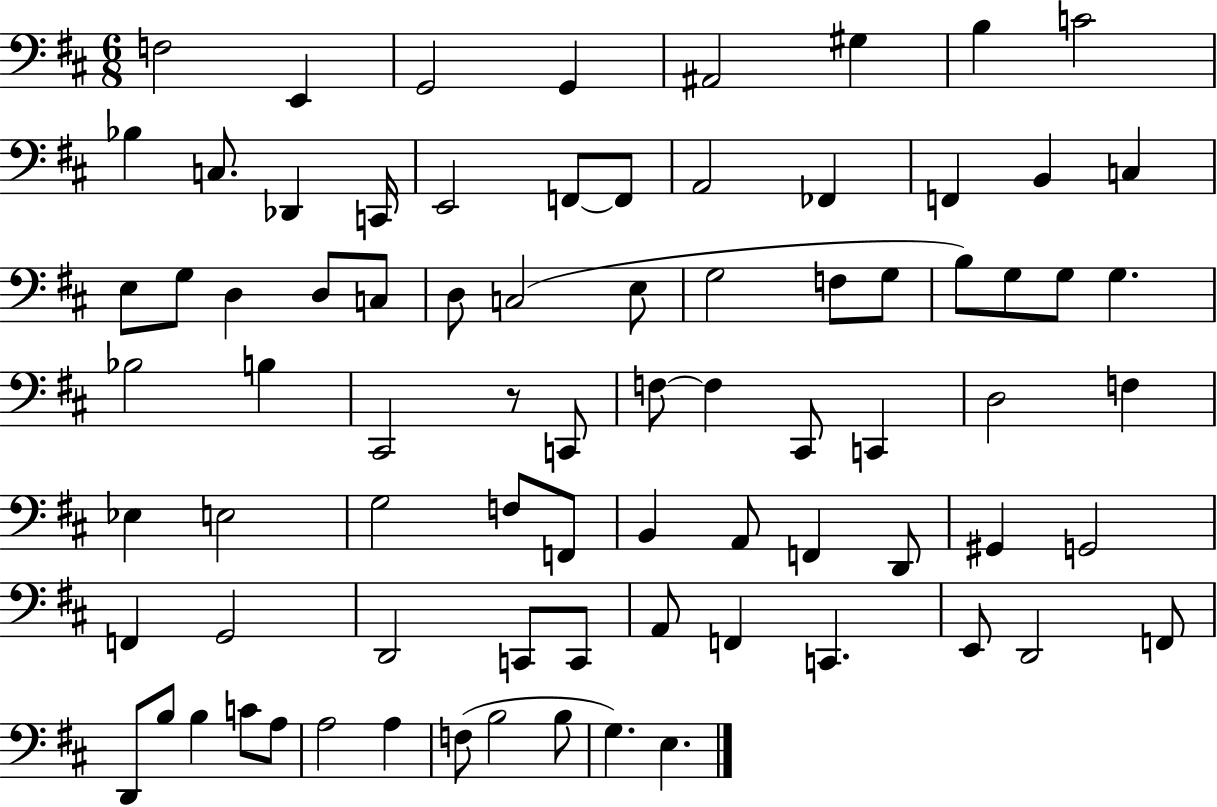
{
  \clef bass
  \numericTimeSignature
  \time 6/8
  \key d \major
  f2 e,4 | g,2 g,4 | ais,2 gis4 | b4 c'2 | \break bes4 c8. des,4 c,16 | e,2 f,8~ f,8 | a,2 fes,4 | f,4 b,4 c4 | \break e8 g8 d4 d8 c8 | d8 c2( e8 | g2 f8 g8 | b8) g8 g8 g4. | \break bes2 b4 | cis,2 r8 c,8 | f8~ f4 cis,8 c,4 | d2 f4 | \break ees4 e2 | g2 f8 f,8 | b,4 a,8 f,4 d,8 | gis,4 g,2 | \break f,4 g,2 | d,2 c,8 c,8 | a,8 f,4 c,4. | e,8 d,2 f,8 | \break d,8 b8 b4 c'8 a8 | a2 a4 | f8( b2 b8 | g4.) e4. | \break \bar "|."
}